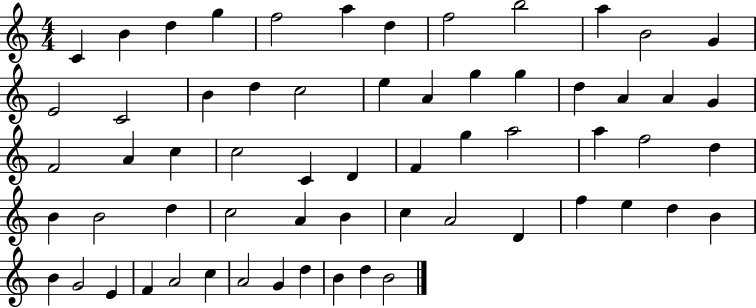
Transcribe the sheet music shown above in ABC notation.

X:1
T:
M:4/4
L:1/8
K:C
C2 B2 d2 g2 | f4 a2 d2 | f4 b4 | a2 B4 G2 |
E4 C4 | B2 d2 c4 | e2 A2 g2 g2 | d2 A2 A2 G2 |
F4 A2 c2 | c4 C2 D2 | F2 g2 a4 | a2 f4 d2 |
B2 B4 d2 | c4 A2 B2 | c2 A4 D2 | f2 e2 d2 B2 |
B2 G4 E2 | F2 A4 c2 | A4 G2 d2 | B2 d2 B4 |]